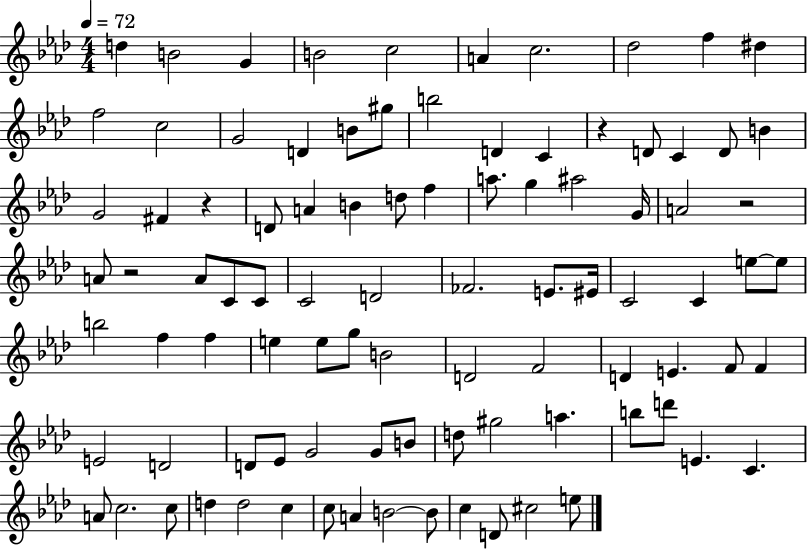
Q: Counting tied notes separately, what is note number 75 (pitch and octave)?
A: C4